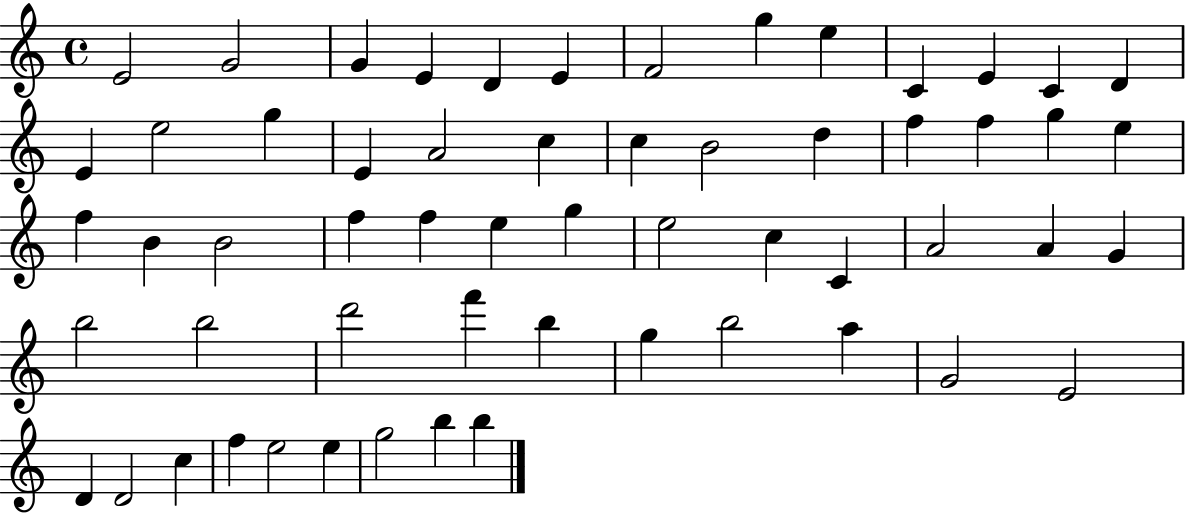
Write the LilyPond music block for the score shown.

{
  \clef treble
  \time 4/4
  \defaultTimeSignature
  \key c \major
  e'2 g'2 | g'4 e'4 d'4 e'4 | f'2 g''4 e''4 | c'4 e'4 c'4 d'4 | \break e'4 e''2 g''4 | e'4 a'2 c''4 | c''4 b'2 d''4 | f''4 f''4 g''4 e''4 | \break f''4 b'4 b'2 | f''4 f''4 e''4 g''4 | e''2 c''4 c'4 | a'2 a'4 g'4 | \break b''2 b''2 | d'''2 f'''4 b''4 | g''4 b''2 a''4 | g'2 e'2 | \break d'4 d'2 c''4 | f''4 e''2 e''4 | g''2 b''4 b''4 | \bar "|."
}